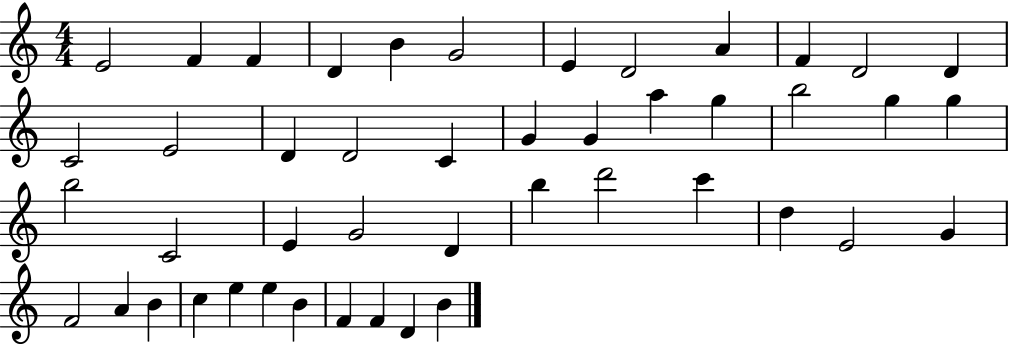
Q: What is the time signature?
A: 4/4